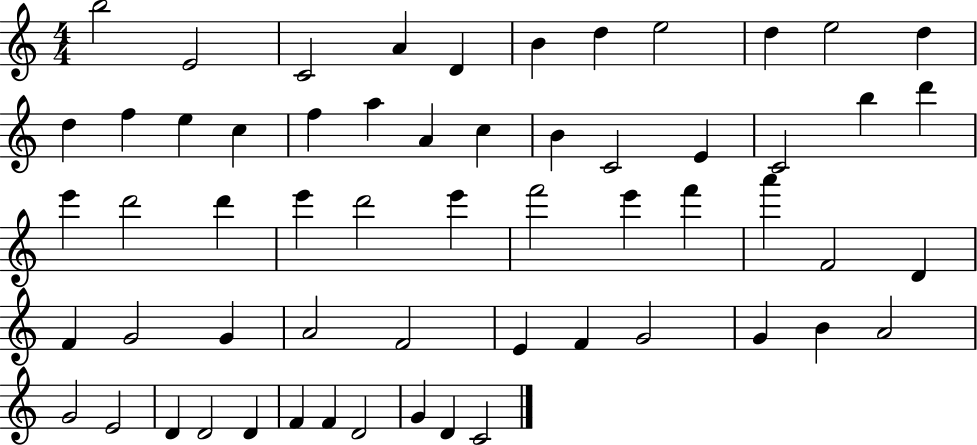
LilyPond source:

{
  \clef treble
  \numericTimeSignature
  \time 4/4
  \key c \major
  b''2 e'2 | c'2 a'4 d'4 | b'4 d''4 e''2 | d''4 e''2 d''4 | \break d''4 f''4 e''4 c''4 | f''4 a''4 a'4 c''4 | b'4 c'2 e'4 | c'2 b''4 d'''4 | \break e'''4 d'''2 d'''4 | e'''4 d'''2 e'''4 | f'''2 e'''4 f'''4 | a'''4 f'2 d'4 | \break f'4 g'2 g'4 | a'2 f'2 | e'4 f'4 g'2 | g'4 b'4 a'2 | \break g'2 e'2 | d'4 d'2 d'4 | f'4 f'4 d'2 | g'4 d'4 c'2 | \break \bar "|."
}